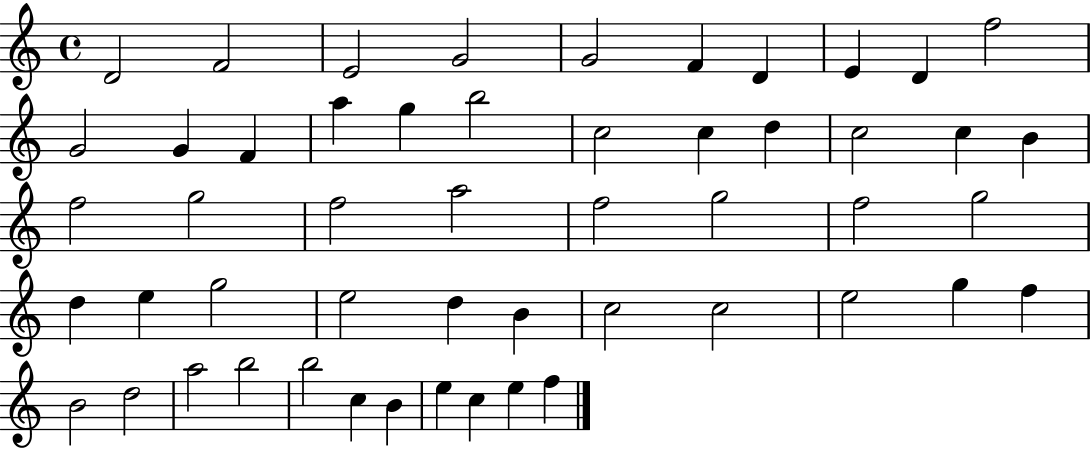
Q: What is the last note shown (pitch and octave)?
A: F5